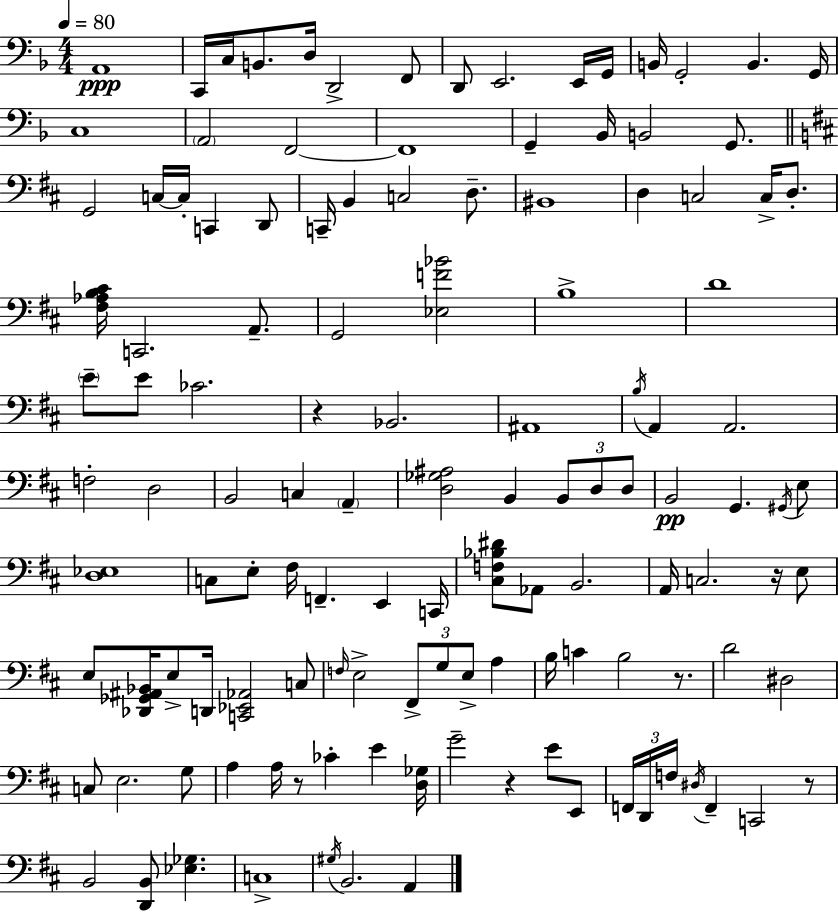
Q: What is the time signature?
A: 4/4